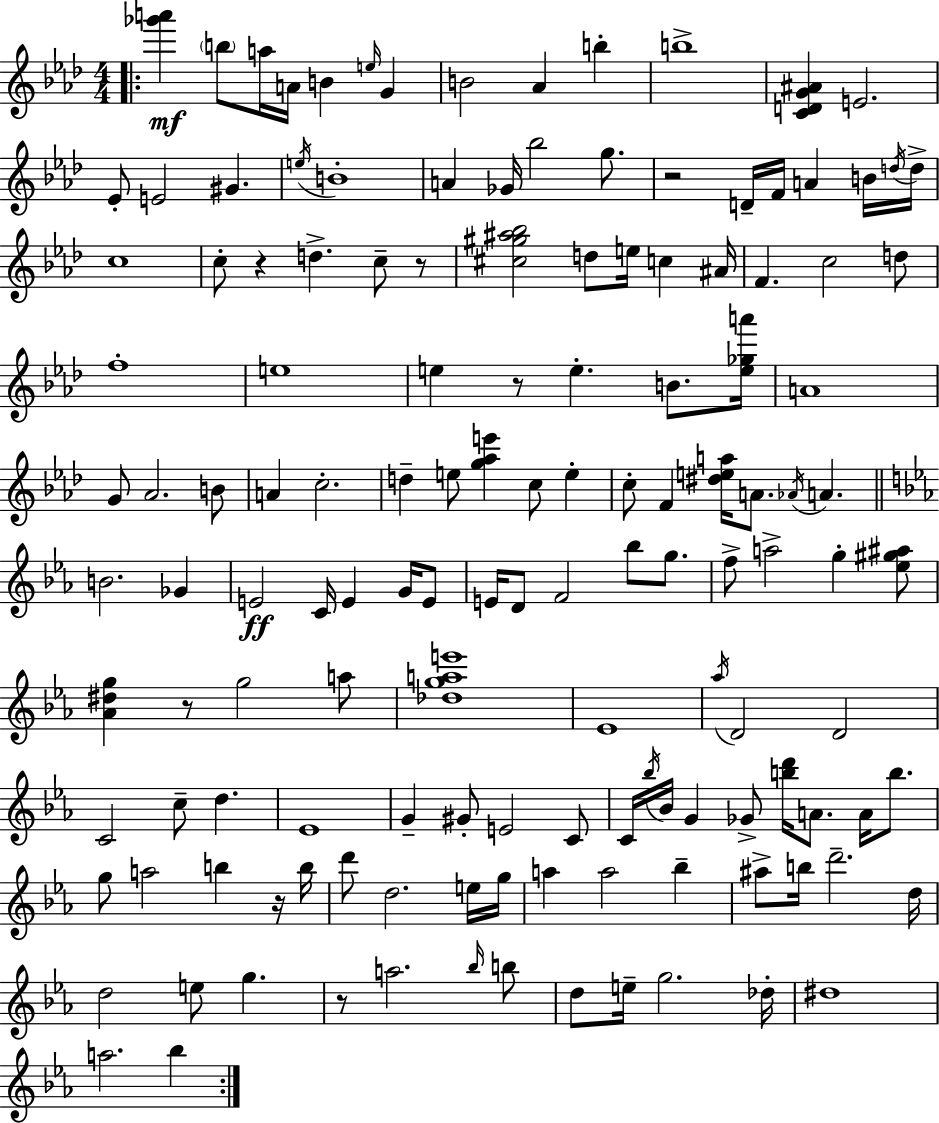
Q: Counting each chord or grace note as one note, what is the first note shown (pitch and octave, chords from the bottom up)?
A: [Gb6,A6]